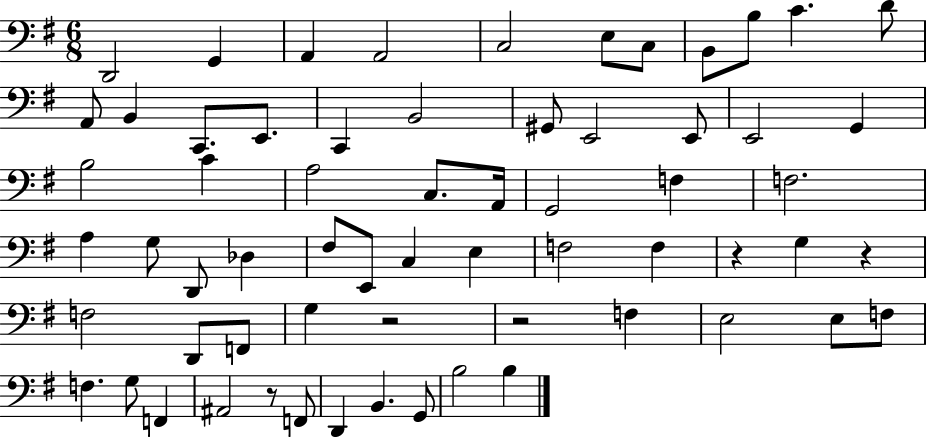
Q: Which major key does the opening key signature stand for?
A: G major